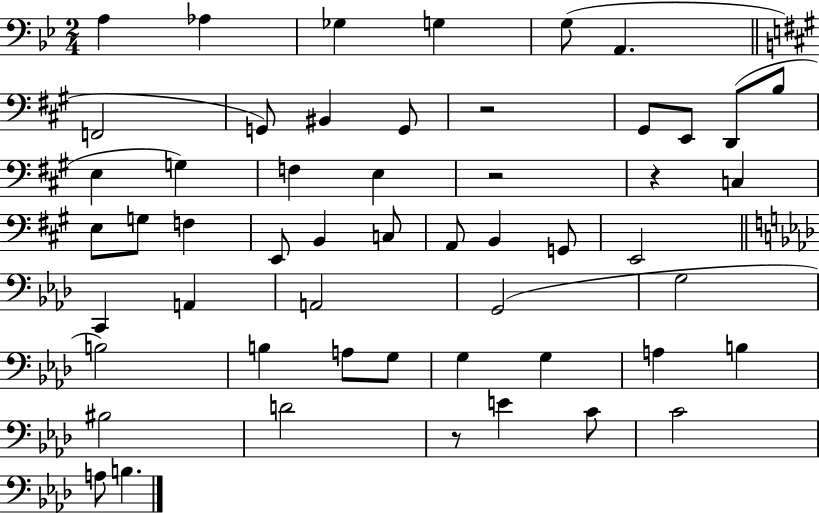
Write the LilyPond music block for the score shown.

{
  \clef bass
  \numericTimeSignature
  \time 2/4
  \key bes \major
  a4 aes4 | ges4 g4 | g8( a,4. | \bar "||" \break \key a \major f,2 | g,8) bis,4 g,8 | r2 | gis,8 e,8 d,8( b8 | \break e4 g4) | f4 e4 | r2 | r4 c4 | \break e8 g8 f4 | e,8 b,4 c8 | a,8 b,4 g,8 | e,2 | \break \bar "||" \break \key aes \major c,4 a,4 | a,2 | g,2( | g2 | \break b2) | b4 a8 g8 | g4 g4 | a4 b4 | \break bis2 | d'2 | r8 e'4 c'8 | c'2 | \break a8 b4. | \bar "|."
}